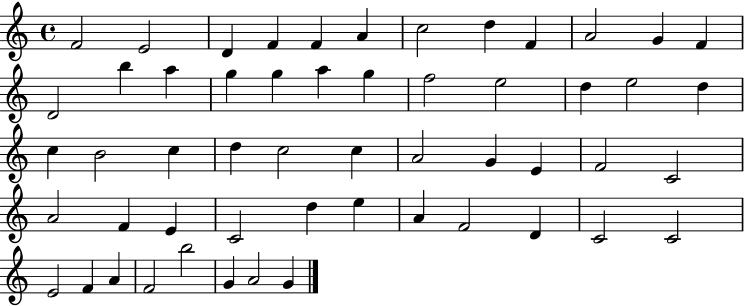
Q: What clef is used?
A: treble